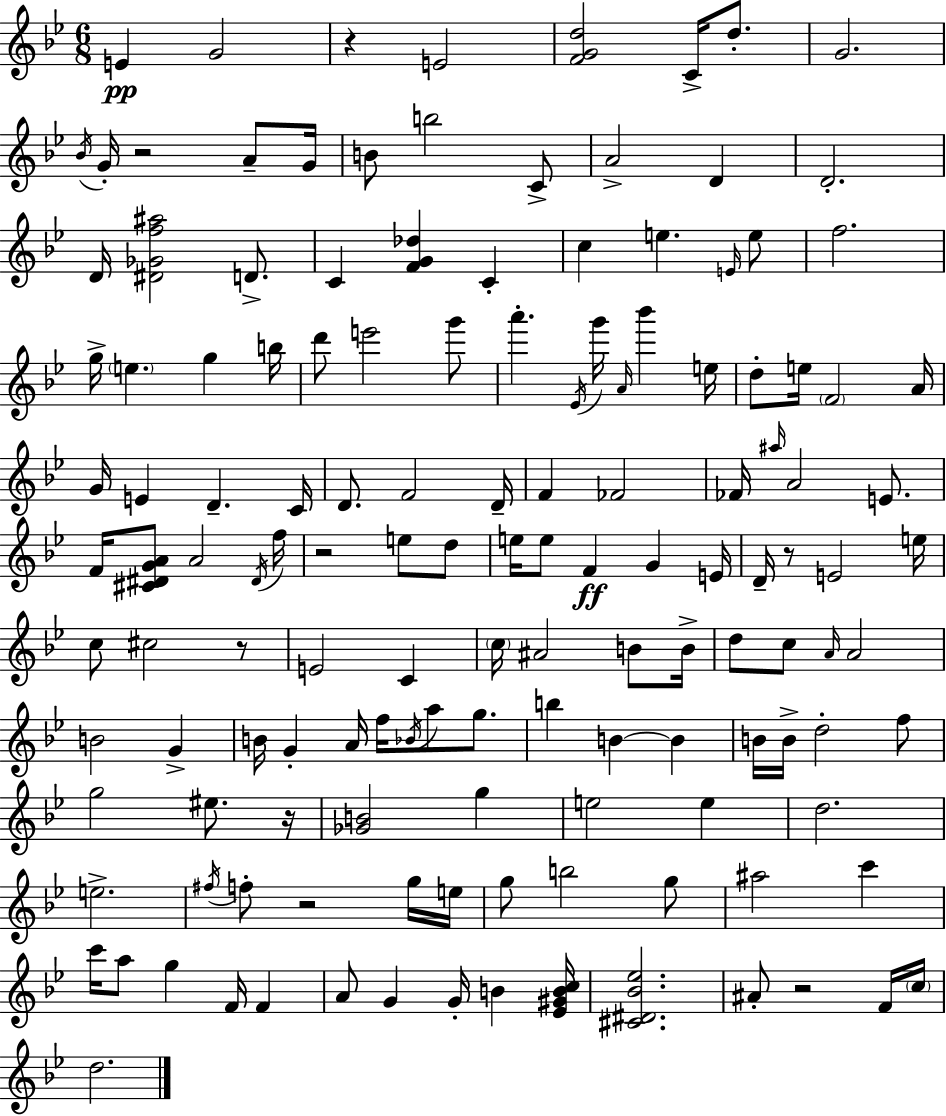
E4/q G4/h R/q E4/h [F4,G4,D5]/h C4/s D5/e. G4/h. {Bb4/s} G4/s R/h A4/e G4/s B4/e B5/h C4/e A4/h D4/q D4/h. D4/s [D#4,Gb4,F5,A#5]/h D4/e. C4/q [F4,G4,Db5]/q C4/q C5/q E5/q. {E4/s} E5/e F5/h. G5/s E5/q. G5/q B5/s D6/e E6/h G6/e A6/q. {Eb4/s} G6/s {A4/s} Bb6/q E5/s D5/e E5/s F4/h A4/s G4/s E4/q D4/q. C4/s D4/e. F4/h D4/s F4/q Fb4/h Fb4/s {A#5/s} A4/h E4/e. F4/s [C#4,D#4,G4,A4]/e A4/h {D#4/s} F5/s R/h E5/e D5/e E5/s E5/e F4/q G4/q E4/s D4/s R/e E4/h E5/s C5/e C#5/h R/e E4/h C4/q C5/s A#4/h B4/e B4/s D5/e C5/e {A4/s} A4/h B4/h G4/q B4/s G4/q A4/s F5/s {Bb4/s} A5/e G5/e. B5/q B4/q B4/q B4/s B4/s D5/h F5/e G5/h E#5/e. R/s [Gb4,B4]/h G5/q E5/h E5/q D5/h. E5/h. {F#5/s} F5/e R/h G5/s E5/s G5/e B5/h G5/e A#5/h C6/q C6/s A5/e G5/q F4/s F4/q A4/e G4/q G4/s B4/q [Eb4,G#4,B4,C5]/s [C#4,D#4,Bb4,Eb5]/h. A#4/e R/h F4/s C5/s D5/h.